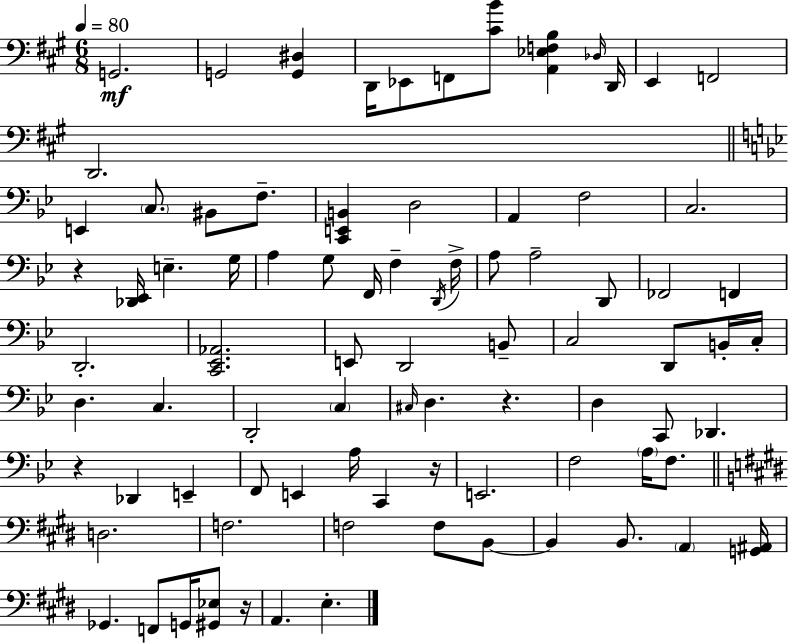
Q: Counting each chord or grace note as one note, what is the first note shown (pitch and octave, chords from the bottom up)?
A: G2